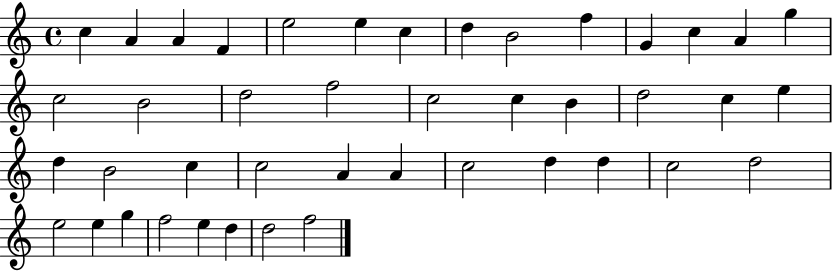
{
  \clef treble
  \time 4/4
  \defaultTimeSignature
  \key c \major
  c''4 a'4 a'4 f'4 | e''2 e''4 c''4 | d''4 b'2 f''4 | g'4 c''4 a'4 g''4 | \break c''2 b'2 | d''2 f''2 | c''2 c''4 b'4 | d''2 c''4 e''4 | \break d''4 b'2 c''4 | c''2 a'4 a'4 | c''2 d''4 d''4 | c''2 d''2 | \break e''2 e''4 g''4 | f''2 e''4 d''4 | d''2 f''2 | \bar "|."
}